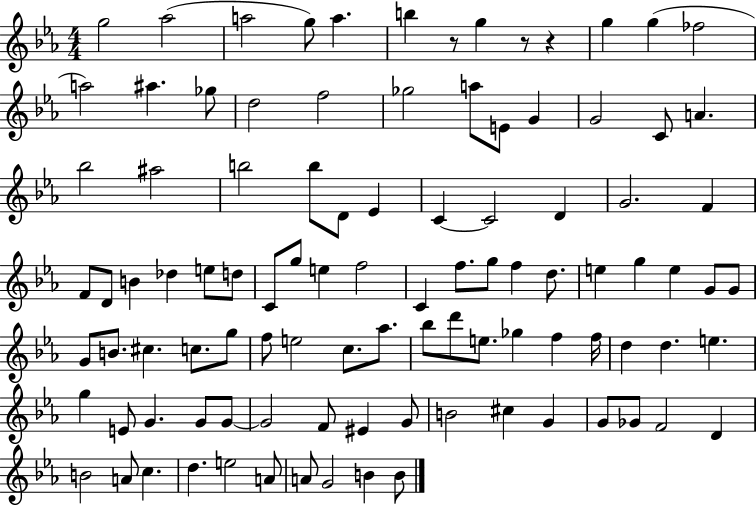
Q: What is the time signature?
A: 4/4